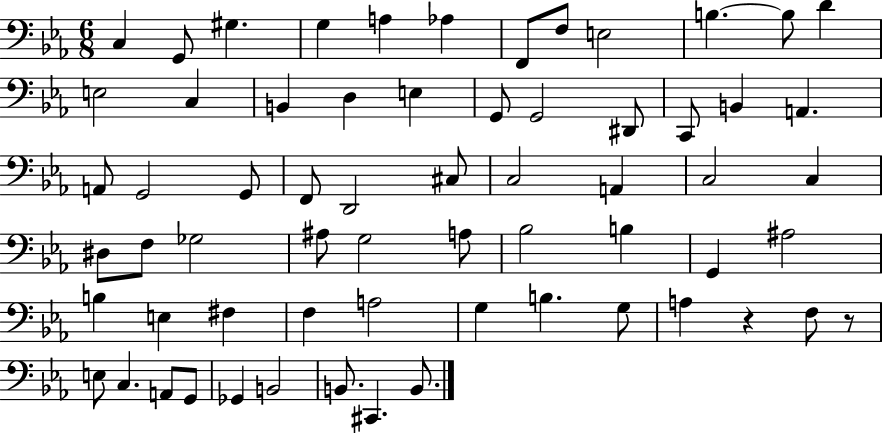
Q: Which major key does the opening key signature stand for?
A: Eb major